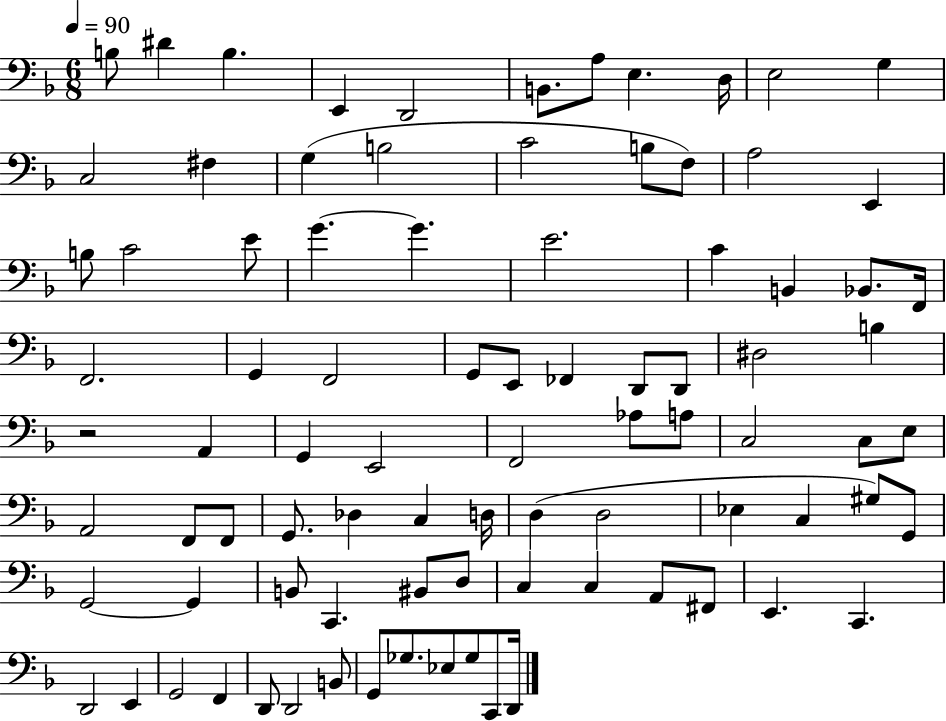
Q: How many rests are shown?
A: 1